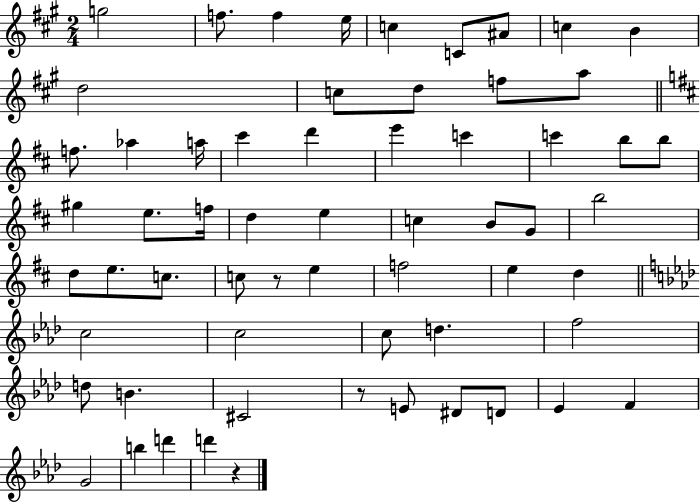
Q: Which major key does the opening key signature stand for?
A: A major